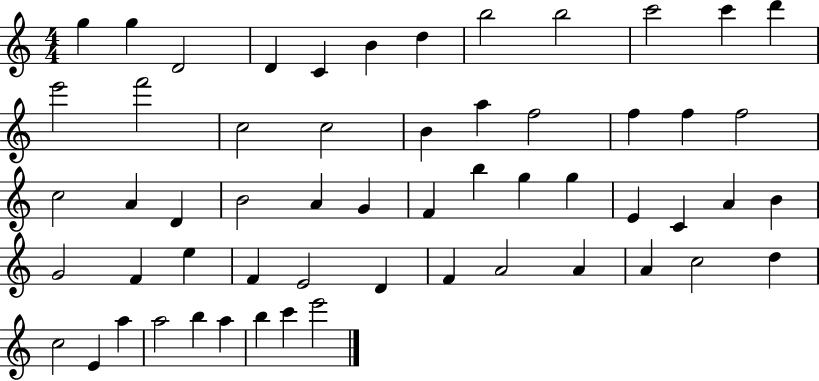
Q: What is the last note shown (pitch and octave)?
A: E6